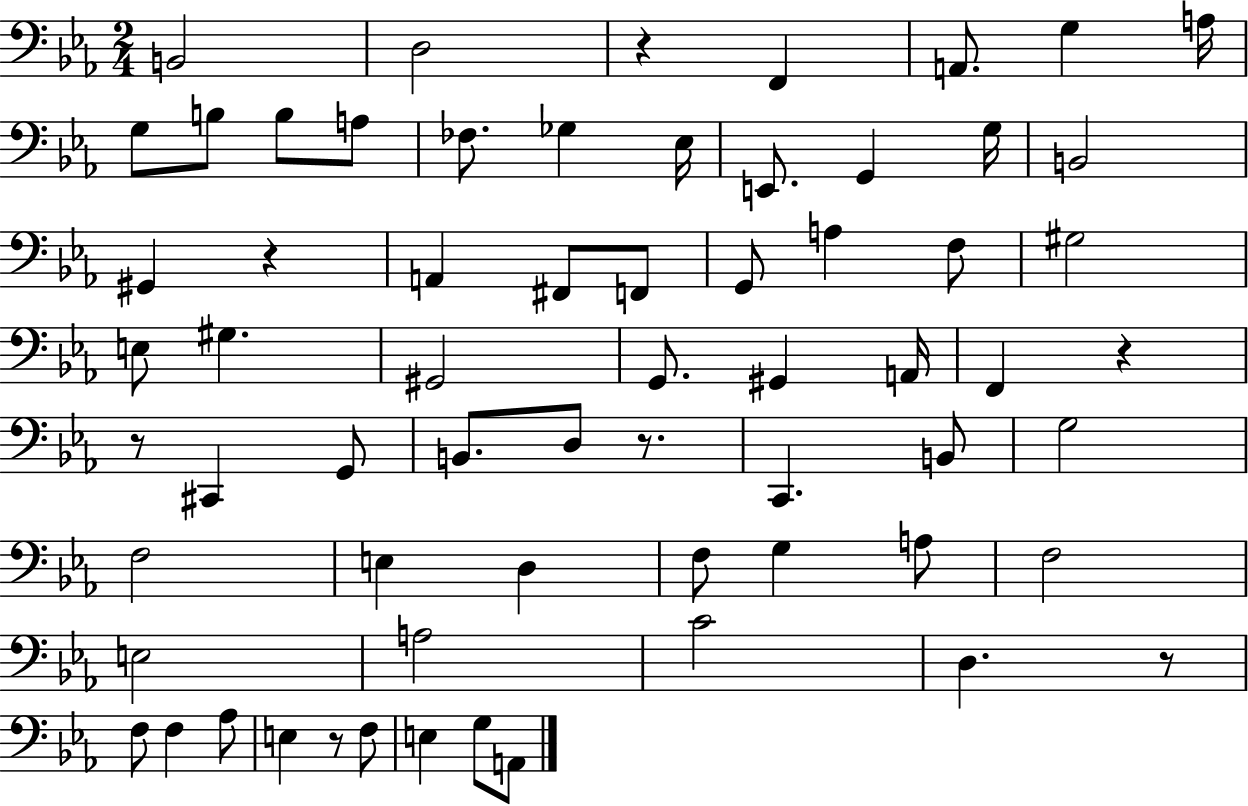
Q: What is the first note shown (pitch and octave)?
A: B2